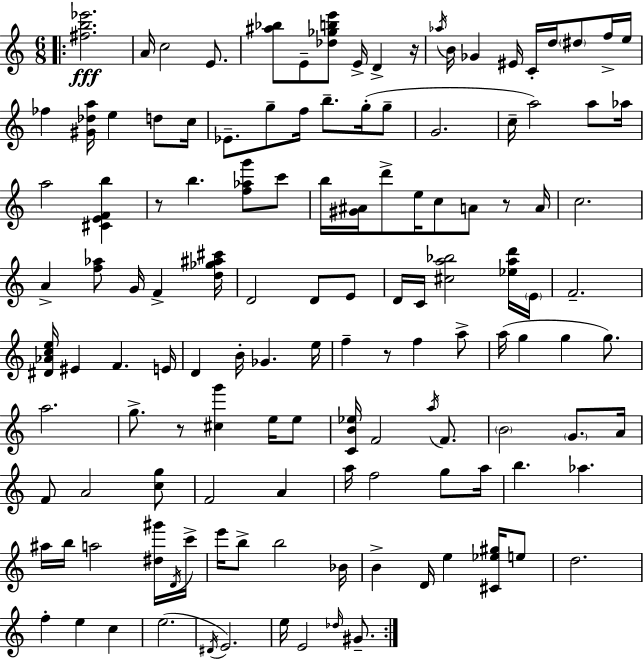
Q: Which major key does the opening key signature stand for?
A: C major